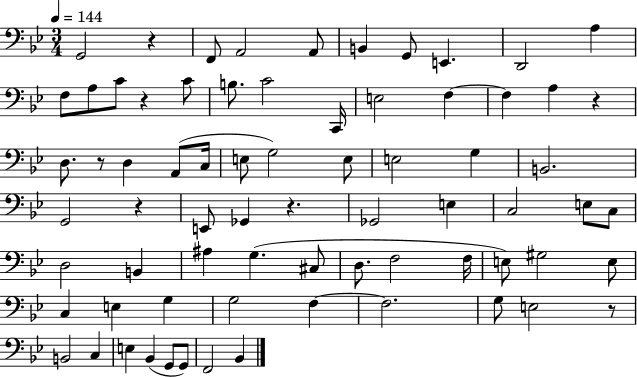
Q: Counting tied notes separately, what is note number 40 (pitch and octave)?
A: B2